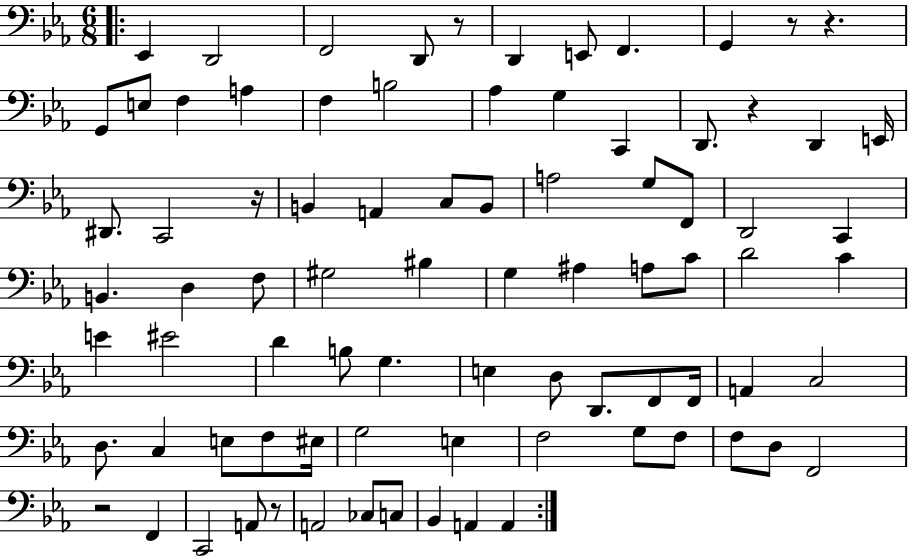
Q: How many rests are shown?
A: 7